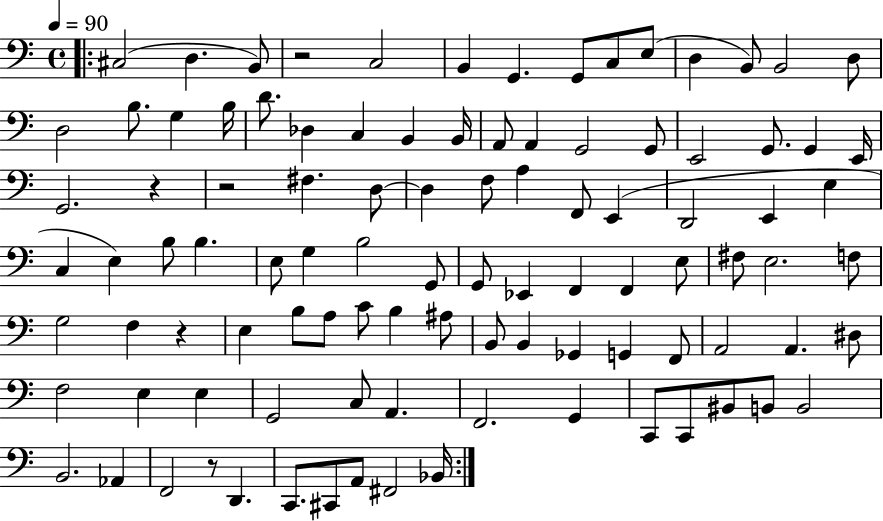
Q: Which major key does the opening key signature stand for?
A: C major